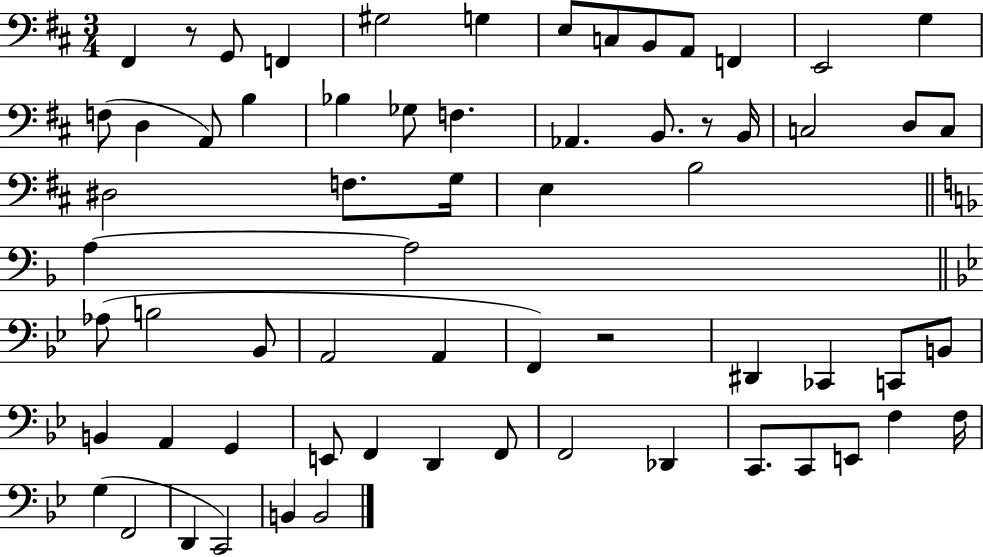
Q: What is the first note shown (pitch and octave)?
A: F#2